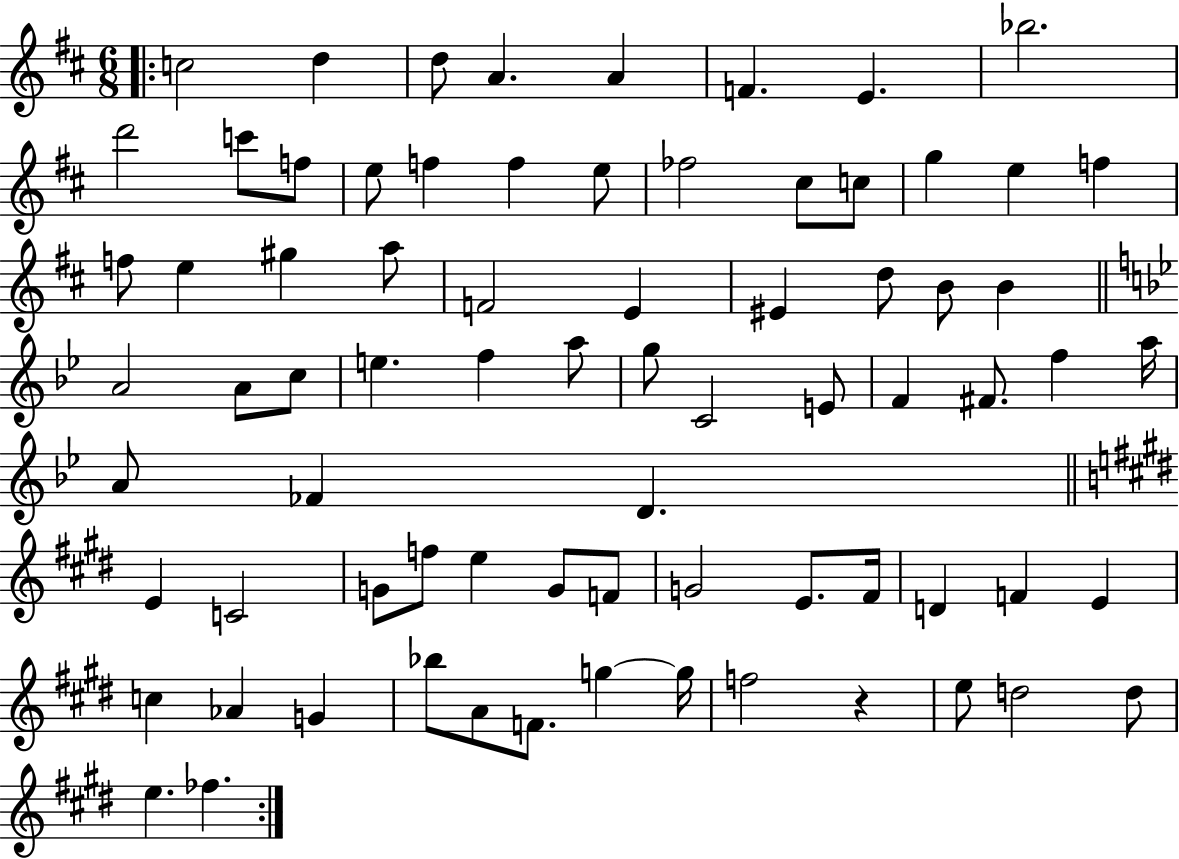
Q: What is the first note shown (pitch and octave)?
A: C5